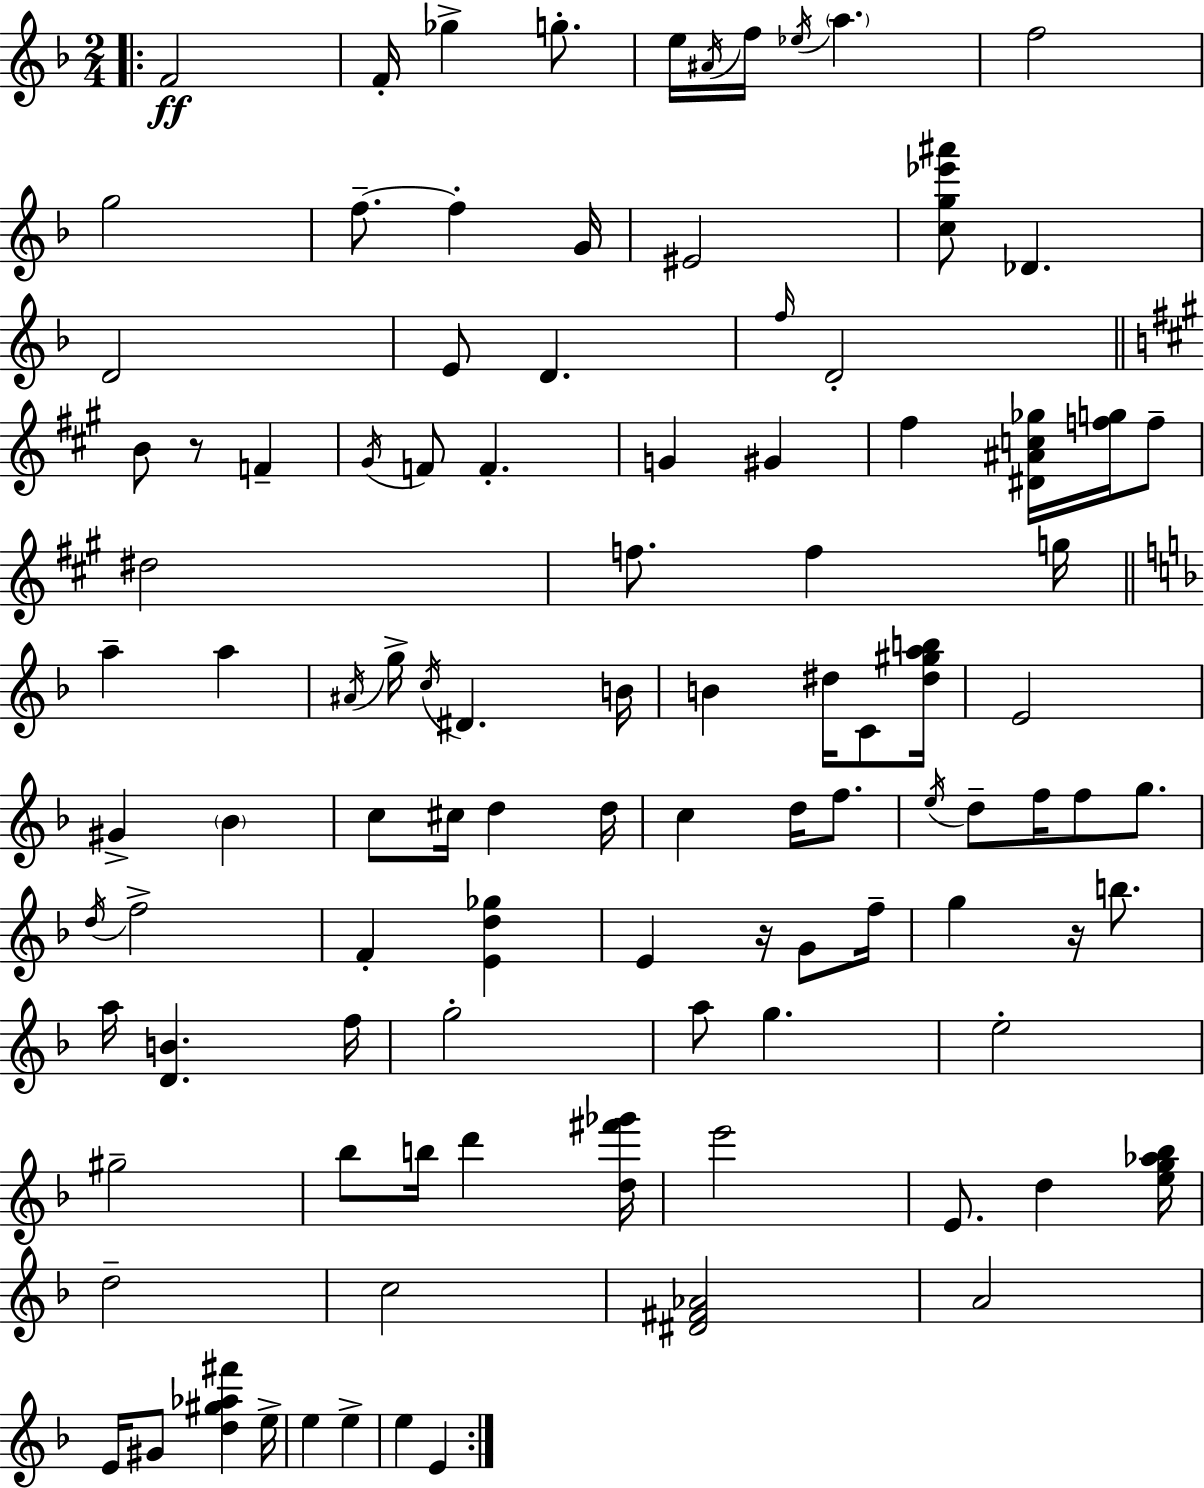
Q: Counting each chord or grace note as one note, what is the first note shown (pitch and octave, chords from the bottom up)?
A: F4